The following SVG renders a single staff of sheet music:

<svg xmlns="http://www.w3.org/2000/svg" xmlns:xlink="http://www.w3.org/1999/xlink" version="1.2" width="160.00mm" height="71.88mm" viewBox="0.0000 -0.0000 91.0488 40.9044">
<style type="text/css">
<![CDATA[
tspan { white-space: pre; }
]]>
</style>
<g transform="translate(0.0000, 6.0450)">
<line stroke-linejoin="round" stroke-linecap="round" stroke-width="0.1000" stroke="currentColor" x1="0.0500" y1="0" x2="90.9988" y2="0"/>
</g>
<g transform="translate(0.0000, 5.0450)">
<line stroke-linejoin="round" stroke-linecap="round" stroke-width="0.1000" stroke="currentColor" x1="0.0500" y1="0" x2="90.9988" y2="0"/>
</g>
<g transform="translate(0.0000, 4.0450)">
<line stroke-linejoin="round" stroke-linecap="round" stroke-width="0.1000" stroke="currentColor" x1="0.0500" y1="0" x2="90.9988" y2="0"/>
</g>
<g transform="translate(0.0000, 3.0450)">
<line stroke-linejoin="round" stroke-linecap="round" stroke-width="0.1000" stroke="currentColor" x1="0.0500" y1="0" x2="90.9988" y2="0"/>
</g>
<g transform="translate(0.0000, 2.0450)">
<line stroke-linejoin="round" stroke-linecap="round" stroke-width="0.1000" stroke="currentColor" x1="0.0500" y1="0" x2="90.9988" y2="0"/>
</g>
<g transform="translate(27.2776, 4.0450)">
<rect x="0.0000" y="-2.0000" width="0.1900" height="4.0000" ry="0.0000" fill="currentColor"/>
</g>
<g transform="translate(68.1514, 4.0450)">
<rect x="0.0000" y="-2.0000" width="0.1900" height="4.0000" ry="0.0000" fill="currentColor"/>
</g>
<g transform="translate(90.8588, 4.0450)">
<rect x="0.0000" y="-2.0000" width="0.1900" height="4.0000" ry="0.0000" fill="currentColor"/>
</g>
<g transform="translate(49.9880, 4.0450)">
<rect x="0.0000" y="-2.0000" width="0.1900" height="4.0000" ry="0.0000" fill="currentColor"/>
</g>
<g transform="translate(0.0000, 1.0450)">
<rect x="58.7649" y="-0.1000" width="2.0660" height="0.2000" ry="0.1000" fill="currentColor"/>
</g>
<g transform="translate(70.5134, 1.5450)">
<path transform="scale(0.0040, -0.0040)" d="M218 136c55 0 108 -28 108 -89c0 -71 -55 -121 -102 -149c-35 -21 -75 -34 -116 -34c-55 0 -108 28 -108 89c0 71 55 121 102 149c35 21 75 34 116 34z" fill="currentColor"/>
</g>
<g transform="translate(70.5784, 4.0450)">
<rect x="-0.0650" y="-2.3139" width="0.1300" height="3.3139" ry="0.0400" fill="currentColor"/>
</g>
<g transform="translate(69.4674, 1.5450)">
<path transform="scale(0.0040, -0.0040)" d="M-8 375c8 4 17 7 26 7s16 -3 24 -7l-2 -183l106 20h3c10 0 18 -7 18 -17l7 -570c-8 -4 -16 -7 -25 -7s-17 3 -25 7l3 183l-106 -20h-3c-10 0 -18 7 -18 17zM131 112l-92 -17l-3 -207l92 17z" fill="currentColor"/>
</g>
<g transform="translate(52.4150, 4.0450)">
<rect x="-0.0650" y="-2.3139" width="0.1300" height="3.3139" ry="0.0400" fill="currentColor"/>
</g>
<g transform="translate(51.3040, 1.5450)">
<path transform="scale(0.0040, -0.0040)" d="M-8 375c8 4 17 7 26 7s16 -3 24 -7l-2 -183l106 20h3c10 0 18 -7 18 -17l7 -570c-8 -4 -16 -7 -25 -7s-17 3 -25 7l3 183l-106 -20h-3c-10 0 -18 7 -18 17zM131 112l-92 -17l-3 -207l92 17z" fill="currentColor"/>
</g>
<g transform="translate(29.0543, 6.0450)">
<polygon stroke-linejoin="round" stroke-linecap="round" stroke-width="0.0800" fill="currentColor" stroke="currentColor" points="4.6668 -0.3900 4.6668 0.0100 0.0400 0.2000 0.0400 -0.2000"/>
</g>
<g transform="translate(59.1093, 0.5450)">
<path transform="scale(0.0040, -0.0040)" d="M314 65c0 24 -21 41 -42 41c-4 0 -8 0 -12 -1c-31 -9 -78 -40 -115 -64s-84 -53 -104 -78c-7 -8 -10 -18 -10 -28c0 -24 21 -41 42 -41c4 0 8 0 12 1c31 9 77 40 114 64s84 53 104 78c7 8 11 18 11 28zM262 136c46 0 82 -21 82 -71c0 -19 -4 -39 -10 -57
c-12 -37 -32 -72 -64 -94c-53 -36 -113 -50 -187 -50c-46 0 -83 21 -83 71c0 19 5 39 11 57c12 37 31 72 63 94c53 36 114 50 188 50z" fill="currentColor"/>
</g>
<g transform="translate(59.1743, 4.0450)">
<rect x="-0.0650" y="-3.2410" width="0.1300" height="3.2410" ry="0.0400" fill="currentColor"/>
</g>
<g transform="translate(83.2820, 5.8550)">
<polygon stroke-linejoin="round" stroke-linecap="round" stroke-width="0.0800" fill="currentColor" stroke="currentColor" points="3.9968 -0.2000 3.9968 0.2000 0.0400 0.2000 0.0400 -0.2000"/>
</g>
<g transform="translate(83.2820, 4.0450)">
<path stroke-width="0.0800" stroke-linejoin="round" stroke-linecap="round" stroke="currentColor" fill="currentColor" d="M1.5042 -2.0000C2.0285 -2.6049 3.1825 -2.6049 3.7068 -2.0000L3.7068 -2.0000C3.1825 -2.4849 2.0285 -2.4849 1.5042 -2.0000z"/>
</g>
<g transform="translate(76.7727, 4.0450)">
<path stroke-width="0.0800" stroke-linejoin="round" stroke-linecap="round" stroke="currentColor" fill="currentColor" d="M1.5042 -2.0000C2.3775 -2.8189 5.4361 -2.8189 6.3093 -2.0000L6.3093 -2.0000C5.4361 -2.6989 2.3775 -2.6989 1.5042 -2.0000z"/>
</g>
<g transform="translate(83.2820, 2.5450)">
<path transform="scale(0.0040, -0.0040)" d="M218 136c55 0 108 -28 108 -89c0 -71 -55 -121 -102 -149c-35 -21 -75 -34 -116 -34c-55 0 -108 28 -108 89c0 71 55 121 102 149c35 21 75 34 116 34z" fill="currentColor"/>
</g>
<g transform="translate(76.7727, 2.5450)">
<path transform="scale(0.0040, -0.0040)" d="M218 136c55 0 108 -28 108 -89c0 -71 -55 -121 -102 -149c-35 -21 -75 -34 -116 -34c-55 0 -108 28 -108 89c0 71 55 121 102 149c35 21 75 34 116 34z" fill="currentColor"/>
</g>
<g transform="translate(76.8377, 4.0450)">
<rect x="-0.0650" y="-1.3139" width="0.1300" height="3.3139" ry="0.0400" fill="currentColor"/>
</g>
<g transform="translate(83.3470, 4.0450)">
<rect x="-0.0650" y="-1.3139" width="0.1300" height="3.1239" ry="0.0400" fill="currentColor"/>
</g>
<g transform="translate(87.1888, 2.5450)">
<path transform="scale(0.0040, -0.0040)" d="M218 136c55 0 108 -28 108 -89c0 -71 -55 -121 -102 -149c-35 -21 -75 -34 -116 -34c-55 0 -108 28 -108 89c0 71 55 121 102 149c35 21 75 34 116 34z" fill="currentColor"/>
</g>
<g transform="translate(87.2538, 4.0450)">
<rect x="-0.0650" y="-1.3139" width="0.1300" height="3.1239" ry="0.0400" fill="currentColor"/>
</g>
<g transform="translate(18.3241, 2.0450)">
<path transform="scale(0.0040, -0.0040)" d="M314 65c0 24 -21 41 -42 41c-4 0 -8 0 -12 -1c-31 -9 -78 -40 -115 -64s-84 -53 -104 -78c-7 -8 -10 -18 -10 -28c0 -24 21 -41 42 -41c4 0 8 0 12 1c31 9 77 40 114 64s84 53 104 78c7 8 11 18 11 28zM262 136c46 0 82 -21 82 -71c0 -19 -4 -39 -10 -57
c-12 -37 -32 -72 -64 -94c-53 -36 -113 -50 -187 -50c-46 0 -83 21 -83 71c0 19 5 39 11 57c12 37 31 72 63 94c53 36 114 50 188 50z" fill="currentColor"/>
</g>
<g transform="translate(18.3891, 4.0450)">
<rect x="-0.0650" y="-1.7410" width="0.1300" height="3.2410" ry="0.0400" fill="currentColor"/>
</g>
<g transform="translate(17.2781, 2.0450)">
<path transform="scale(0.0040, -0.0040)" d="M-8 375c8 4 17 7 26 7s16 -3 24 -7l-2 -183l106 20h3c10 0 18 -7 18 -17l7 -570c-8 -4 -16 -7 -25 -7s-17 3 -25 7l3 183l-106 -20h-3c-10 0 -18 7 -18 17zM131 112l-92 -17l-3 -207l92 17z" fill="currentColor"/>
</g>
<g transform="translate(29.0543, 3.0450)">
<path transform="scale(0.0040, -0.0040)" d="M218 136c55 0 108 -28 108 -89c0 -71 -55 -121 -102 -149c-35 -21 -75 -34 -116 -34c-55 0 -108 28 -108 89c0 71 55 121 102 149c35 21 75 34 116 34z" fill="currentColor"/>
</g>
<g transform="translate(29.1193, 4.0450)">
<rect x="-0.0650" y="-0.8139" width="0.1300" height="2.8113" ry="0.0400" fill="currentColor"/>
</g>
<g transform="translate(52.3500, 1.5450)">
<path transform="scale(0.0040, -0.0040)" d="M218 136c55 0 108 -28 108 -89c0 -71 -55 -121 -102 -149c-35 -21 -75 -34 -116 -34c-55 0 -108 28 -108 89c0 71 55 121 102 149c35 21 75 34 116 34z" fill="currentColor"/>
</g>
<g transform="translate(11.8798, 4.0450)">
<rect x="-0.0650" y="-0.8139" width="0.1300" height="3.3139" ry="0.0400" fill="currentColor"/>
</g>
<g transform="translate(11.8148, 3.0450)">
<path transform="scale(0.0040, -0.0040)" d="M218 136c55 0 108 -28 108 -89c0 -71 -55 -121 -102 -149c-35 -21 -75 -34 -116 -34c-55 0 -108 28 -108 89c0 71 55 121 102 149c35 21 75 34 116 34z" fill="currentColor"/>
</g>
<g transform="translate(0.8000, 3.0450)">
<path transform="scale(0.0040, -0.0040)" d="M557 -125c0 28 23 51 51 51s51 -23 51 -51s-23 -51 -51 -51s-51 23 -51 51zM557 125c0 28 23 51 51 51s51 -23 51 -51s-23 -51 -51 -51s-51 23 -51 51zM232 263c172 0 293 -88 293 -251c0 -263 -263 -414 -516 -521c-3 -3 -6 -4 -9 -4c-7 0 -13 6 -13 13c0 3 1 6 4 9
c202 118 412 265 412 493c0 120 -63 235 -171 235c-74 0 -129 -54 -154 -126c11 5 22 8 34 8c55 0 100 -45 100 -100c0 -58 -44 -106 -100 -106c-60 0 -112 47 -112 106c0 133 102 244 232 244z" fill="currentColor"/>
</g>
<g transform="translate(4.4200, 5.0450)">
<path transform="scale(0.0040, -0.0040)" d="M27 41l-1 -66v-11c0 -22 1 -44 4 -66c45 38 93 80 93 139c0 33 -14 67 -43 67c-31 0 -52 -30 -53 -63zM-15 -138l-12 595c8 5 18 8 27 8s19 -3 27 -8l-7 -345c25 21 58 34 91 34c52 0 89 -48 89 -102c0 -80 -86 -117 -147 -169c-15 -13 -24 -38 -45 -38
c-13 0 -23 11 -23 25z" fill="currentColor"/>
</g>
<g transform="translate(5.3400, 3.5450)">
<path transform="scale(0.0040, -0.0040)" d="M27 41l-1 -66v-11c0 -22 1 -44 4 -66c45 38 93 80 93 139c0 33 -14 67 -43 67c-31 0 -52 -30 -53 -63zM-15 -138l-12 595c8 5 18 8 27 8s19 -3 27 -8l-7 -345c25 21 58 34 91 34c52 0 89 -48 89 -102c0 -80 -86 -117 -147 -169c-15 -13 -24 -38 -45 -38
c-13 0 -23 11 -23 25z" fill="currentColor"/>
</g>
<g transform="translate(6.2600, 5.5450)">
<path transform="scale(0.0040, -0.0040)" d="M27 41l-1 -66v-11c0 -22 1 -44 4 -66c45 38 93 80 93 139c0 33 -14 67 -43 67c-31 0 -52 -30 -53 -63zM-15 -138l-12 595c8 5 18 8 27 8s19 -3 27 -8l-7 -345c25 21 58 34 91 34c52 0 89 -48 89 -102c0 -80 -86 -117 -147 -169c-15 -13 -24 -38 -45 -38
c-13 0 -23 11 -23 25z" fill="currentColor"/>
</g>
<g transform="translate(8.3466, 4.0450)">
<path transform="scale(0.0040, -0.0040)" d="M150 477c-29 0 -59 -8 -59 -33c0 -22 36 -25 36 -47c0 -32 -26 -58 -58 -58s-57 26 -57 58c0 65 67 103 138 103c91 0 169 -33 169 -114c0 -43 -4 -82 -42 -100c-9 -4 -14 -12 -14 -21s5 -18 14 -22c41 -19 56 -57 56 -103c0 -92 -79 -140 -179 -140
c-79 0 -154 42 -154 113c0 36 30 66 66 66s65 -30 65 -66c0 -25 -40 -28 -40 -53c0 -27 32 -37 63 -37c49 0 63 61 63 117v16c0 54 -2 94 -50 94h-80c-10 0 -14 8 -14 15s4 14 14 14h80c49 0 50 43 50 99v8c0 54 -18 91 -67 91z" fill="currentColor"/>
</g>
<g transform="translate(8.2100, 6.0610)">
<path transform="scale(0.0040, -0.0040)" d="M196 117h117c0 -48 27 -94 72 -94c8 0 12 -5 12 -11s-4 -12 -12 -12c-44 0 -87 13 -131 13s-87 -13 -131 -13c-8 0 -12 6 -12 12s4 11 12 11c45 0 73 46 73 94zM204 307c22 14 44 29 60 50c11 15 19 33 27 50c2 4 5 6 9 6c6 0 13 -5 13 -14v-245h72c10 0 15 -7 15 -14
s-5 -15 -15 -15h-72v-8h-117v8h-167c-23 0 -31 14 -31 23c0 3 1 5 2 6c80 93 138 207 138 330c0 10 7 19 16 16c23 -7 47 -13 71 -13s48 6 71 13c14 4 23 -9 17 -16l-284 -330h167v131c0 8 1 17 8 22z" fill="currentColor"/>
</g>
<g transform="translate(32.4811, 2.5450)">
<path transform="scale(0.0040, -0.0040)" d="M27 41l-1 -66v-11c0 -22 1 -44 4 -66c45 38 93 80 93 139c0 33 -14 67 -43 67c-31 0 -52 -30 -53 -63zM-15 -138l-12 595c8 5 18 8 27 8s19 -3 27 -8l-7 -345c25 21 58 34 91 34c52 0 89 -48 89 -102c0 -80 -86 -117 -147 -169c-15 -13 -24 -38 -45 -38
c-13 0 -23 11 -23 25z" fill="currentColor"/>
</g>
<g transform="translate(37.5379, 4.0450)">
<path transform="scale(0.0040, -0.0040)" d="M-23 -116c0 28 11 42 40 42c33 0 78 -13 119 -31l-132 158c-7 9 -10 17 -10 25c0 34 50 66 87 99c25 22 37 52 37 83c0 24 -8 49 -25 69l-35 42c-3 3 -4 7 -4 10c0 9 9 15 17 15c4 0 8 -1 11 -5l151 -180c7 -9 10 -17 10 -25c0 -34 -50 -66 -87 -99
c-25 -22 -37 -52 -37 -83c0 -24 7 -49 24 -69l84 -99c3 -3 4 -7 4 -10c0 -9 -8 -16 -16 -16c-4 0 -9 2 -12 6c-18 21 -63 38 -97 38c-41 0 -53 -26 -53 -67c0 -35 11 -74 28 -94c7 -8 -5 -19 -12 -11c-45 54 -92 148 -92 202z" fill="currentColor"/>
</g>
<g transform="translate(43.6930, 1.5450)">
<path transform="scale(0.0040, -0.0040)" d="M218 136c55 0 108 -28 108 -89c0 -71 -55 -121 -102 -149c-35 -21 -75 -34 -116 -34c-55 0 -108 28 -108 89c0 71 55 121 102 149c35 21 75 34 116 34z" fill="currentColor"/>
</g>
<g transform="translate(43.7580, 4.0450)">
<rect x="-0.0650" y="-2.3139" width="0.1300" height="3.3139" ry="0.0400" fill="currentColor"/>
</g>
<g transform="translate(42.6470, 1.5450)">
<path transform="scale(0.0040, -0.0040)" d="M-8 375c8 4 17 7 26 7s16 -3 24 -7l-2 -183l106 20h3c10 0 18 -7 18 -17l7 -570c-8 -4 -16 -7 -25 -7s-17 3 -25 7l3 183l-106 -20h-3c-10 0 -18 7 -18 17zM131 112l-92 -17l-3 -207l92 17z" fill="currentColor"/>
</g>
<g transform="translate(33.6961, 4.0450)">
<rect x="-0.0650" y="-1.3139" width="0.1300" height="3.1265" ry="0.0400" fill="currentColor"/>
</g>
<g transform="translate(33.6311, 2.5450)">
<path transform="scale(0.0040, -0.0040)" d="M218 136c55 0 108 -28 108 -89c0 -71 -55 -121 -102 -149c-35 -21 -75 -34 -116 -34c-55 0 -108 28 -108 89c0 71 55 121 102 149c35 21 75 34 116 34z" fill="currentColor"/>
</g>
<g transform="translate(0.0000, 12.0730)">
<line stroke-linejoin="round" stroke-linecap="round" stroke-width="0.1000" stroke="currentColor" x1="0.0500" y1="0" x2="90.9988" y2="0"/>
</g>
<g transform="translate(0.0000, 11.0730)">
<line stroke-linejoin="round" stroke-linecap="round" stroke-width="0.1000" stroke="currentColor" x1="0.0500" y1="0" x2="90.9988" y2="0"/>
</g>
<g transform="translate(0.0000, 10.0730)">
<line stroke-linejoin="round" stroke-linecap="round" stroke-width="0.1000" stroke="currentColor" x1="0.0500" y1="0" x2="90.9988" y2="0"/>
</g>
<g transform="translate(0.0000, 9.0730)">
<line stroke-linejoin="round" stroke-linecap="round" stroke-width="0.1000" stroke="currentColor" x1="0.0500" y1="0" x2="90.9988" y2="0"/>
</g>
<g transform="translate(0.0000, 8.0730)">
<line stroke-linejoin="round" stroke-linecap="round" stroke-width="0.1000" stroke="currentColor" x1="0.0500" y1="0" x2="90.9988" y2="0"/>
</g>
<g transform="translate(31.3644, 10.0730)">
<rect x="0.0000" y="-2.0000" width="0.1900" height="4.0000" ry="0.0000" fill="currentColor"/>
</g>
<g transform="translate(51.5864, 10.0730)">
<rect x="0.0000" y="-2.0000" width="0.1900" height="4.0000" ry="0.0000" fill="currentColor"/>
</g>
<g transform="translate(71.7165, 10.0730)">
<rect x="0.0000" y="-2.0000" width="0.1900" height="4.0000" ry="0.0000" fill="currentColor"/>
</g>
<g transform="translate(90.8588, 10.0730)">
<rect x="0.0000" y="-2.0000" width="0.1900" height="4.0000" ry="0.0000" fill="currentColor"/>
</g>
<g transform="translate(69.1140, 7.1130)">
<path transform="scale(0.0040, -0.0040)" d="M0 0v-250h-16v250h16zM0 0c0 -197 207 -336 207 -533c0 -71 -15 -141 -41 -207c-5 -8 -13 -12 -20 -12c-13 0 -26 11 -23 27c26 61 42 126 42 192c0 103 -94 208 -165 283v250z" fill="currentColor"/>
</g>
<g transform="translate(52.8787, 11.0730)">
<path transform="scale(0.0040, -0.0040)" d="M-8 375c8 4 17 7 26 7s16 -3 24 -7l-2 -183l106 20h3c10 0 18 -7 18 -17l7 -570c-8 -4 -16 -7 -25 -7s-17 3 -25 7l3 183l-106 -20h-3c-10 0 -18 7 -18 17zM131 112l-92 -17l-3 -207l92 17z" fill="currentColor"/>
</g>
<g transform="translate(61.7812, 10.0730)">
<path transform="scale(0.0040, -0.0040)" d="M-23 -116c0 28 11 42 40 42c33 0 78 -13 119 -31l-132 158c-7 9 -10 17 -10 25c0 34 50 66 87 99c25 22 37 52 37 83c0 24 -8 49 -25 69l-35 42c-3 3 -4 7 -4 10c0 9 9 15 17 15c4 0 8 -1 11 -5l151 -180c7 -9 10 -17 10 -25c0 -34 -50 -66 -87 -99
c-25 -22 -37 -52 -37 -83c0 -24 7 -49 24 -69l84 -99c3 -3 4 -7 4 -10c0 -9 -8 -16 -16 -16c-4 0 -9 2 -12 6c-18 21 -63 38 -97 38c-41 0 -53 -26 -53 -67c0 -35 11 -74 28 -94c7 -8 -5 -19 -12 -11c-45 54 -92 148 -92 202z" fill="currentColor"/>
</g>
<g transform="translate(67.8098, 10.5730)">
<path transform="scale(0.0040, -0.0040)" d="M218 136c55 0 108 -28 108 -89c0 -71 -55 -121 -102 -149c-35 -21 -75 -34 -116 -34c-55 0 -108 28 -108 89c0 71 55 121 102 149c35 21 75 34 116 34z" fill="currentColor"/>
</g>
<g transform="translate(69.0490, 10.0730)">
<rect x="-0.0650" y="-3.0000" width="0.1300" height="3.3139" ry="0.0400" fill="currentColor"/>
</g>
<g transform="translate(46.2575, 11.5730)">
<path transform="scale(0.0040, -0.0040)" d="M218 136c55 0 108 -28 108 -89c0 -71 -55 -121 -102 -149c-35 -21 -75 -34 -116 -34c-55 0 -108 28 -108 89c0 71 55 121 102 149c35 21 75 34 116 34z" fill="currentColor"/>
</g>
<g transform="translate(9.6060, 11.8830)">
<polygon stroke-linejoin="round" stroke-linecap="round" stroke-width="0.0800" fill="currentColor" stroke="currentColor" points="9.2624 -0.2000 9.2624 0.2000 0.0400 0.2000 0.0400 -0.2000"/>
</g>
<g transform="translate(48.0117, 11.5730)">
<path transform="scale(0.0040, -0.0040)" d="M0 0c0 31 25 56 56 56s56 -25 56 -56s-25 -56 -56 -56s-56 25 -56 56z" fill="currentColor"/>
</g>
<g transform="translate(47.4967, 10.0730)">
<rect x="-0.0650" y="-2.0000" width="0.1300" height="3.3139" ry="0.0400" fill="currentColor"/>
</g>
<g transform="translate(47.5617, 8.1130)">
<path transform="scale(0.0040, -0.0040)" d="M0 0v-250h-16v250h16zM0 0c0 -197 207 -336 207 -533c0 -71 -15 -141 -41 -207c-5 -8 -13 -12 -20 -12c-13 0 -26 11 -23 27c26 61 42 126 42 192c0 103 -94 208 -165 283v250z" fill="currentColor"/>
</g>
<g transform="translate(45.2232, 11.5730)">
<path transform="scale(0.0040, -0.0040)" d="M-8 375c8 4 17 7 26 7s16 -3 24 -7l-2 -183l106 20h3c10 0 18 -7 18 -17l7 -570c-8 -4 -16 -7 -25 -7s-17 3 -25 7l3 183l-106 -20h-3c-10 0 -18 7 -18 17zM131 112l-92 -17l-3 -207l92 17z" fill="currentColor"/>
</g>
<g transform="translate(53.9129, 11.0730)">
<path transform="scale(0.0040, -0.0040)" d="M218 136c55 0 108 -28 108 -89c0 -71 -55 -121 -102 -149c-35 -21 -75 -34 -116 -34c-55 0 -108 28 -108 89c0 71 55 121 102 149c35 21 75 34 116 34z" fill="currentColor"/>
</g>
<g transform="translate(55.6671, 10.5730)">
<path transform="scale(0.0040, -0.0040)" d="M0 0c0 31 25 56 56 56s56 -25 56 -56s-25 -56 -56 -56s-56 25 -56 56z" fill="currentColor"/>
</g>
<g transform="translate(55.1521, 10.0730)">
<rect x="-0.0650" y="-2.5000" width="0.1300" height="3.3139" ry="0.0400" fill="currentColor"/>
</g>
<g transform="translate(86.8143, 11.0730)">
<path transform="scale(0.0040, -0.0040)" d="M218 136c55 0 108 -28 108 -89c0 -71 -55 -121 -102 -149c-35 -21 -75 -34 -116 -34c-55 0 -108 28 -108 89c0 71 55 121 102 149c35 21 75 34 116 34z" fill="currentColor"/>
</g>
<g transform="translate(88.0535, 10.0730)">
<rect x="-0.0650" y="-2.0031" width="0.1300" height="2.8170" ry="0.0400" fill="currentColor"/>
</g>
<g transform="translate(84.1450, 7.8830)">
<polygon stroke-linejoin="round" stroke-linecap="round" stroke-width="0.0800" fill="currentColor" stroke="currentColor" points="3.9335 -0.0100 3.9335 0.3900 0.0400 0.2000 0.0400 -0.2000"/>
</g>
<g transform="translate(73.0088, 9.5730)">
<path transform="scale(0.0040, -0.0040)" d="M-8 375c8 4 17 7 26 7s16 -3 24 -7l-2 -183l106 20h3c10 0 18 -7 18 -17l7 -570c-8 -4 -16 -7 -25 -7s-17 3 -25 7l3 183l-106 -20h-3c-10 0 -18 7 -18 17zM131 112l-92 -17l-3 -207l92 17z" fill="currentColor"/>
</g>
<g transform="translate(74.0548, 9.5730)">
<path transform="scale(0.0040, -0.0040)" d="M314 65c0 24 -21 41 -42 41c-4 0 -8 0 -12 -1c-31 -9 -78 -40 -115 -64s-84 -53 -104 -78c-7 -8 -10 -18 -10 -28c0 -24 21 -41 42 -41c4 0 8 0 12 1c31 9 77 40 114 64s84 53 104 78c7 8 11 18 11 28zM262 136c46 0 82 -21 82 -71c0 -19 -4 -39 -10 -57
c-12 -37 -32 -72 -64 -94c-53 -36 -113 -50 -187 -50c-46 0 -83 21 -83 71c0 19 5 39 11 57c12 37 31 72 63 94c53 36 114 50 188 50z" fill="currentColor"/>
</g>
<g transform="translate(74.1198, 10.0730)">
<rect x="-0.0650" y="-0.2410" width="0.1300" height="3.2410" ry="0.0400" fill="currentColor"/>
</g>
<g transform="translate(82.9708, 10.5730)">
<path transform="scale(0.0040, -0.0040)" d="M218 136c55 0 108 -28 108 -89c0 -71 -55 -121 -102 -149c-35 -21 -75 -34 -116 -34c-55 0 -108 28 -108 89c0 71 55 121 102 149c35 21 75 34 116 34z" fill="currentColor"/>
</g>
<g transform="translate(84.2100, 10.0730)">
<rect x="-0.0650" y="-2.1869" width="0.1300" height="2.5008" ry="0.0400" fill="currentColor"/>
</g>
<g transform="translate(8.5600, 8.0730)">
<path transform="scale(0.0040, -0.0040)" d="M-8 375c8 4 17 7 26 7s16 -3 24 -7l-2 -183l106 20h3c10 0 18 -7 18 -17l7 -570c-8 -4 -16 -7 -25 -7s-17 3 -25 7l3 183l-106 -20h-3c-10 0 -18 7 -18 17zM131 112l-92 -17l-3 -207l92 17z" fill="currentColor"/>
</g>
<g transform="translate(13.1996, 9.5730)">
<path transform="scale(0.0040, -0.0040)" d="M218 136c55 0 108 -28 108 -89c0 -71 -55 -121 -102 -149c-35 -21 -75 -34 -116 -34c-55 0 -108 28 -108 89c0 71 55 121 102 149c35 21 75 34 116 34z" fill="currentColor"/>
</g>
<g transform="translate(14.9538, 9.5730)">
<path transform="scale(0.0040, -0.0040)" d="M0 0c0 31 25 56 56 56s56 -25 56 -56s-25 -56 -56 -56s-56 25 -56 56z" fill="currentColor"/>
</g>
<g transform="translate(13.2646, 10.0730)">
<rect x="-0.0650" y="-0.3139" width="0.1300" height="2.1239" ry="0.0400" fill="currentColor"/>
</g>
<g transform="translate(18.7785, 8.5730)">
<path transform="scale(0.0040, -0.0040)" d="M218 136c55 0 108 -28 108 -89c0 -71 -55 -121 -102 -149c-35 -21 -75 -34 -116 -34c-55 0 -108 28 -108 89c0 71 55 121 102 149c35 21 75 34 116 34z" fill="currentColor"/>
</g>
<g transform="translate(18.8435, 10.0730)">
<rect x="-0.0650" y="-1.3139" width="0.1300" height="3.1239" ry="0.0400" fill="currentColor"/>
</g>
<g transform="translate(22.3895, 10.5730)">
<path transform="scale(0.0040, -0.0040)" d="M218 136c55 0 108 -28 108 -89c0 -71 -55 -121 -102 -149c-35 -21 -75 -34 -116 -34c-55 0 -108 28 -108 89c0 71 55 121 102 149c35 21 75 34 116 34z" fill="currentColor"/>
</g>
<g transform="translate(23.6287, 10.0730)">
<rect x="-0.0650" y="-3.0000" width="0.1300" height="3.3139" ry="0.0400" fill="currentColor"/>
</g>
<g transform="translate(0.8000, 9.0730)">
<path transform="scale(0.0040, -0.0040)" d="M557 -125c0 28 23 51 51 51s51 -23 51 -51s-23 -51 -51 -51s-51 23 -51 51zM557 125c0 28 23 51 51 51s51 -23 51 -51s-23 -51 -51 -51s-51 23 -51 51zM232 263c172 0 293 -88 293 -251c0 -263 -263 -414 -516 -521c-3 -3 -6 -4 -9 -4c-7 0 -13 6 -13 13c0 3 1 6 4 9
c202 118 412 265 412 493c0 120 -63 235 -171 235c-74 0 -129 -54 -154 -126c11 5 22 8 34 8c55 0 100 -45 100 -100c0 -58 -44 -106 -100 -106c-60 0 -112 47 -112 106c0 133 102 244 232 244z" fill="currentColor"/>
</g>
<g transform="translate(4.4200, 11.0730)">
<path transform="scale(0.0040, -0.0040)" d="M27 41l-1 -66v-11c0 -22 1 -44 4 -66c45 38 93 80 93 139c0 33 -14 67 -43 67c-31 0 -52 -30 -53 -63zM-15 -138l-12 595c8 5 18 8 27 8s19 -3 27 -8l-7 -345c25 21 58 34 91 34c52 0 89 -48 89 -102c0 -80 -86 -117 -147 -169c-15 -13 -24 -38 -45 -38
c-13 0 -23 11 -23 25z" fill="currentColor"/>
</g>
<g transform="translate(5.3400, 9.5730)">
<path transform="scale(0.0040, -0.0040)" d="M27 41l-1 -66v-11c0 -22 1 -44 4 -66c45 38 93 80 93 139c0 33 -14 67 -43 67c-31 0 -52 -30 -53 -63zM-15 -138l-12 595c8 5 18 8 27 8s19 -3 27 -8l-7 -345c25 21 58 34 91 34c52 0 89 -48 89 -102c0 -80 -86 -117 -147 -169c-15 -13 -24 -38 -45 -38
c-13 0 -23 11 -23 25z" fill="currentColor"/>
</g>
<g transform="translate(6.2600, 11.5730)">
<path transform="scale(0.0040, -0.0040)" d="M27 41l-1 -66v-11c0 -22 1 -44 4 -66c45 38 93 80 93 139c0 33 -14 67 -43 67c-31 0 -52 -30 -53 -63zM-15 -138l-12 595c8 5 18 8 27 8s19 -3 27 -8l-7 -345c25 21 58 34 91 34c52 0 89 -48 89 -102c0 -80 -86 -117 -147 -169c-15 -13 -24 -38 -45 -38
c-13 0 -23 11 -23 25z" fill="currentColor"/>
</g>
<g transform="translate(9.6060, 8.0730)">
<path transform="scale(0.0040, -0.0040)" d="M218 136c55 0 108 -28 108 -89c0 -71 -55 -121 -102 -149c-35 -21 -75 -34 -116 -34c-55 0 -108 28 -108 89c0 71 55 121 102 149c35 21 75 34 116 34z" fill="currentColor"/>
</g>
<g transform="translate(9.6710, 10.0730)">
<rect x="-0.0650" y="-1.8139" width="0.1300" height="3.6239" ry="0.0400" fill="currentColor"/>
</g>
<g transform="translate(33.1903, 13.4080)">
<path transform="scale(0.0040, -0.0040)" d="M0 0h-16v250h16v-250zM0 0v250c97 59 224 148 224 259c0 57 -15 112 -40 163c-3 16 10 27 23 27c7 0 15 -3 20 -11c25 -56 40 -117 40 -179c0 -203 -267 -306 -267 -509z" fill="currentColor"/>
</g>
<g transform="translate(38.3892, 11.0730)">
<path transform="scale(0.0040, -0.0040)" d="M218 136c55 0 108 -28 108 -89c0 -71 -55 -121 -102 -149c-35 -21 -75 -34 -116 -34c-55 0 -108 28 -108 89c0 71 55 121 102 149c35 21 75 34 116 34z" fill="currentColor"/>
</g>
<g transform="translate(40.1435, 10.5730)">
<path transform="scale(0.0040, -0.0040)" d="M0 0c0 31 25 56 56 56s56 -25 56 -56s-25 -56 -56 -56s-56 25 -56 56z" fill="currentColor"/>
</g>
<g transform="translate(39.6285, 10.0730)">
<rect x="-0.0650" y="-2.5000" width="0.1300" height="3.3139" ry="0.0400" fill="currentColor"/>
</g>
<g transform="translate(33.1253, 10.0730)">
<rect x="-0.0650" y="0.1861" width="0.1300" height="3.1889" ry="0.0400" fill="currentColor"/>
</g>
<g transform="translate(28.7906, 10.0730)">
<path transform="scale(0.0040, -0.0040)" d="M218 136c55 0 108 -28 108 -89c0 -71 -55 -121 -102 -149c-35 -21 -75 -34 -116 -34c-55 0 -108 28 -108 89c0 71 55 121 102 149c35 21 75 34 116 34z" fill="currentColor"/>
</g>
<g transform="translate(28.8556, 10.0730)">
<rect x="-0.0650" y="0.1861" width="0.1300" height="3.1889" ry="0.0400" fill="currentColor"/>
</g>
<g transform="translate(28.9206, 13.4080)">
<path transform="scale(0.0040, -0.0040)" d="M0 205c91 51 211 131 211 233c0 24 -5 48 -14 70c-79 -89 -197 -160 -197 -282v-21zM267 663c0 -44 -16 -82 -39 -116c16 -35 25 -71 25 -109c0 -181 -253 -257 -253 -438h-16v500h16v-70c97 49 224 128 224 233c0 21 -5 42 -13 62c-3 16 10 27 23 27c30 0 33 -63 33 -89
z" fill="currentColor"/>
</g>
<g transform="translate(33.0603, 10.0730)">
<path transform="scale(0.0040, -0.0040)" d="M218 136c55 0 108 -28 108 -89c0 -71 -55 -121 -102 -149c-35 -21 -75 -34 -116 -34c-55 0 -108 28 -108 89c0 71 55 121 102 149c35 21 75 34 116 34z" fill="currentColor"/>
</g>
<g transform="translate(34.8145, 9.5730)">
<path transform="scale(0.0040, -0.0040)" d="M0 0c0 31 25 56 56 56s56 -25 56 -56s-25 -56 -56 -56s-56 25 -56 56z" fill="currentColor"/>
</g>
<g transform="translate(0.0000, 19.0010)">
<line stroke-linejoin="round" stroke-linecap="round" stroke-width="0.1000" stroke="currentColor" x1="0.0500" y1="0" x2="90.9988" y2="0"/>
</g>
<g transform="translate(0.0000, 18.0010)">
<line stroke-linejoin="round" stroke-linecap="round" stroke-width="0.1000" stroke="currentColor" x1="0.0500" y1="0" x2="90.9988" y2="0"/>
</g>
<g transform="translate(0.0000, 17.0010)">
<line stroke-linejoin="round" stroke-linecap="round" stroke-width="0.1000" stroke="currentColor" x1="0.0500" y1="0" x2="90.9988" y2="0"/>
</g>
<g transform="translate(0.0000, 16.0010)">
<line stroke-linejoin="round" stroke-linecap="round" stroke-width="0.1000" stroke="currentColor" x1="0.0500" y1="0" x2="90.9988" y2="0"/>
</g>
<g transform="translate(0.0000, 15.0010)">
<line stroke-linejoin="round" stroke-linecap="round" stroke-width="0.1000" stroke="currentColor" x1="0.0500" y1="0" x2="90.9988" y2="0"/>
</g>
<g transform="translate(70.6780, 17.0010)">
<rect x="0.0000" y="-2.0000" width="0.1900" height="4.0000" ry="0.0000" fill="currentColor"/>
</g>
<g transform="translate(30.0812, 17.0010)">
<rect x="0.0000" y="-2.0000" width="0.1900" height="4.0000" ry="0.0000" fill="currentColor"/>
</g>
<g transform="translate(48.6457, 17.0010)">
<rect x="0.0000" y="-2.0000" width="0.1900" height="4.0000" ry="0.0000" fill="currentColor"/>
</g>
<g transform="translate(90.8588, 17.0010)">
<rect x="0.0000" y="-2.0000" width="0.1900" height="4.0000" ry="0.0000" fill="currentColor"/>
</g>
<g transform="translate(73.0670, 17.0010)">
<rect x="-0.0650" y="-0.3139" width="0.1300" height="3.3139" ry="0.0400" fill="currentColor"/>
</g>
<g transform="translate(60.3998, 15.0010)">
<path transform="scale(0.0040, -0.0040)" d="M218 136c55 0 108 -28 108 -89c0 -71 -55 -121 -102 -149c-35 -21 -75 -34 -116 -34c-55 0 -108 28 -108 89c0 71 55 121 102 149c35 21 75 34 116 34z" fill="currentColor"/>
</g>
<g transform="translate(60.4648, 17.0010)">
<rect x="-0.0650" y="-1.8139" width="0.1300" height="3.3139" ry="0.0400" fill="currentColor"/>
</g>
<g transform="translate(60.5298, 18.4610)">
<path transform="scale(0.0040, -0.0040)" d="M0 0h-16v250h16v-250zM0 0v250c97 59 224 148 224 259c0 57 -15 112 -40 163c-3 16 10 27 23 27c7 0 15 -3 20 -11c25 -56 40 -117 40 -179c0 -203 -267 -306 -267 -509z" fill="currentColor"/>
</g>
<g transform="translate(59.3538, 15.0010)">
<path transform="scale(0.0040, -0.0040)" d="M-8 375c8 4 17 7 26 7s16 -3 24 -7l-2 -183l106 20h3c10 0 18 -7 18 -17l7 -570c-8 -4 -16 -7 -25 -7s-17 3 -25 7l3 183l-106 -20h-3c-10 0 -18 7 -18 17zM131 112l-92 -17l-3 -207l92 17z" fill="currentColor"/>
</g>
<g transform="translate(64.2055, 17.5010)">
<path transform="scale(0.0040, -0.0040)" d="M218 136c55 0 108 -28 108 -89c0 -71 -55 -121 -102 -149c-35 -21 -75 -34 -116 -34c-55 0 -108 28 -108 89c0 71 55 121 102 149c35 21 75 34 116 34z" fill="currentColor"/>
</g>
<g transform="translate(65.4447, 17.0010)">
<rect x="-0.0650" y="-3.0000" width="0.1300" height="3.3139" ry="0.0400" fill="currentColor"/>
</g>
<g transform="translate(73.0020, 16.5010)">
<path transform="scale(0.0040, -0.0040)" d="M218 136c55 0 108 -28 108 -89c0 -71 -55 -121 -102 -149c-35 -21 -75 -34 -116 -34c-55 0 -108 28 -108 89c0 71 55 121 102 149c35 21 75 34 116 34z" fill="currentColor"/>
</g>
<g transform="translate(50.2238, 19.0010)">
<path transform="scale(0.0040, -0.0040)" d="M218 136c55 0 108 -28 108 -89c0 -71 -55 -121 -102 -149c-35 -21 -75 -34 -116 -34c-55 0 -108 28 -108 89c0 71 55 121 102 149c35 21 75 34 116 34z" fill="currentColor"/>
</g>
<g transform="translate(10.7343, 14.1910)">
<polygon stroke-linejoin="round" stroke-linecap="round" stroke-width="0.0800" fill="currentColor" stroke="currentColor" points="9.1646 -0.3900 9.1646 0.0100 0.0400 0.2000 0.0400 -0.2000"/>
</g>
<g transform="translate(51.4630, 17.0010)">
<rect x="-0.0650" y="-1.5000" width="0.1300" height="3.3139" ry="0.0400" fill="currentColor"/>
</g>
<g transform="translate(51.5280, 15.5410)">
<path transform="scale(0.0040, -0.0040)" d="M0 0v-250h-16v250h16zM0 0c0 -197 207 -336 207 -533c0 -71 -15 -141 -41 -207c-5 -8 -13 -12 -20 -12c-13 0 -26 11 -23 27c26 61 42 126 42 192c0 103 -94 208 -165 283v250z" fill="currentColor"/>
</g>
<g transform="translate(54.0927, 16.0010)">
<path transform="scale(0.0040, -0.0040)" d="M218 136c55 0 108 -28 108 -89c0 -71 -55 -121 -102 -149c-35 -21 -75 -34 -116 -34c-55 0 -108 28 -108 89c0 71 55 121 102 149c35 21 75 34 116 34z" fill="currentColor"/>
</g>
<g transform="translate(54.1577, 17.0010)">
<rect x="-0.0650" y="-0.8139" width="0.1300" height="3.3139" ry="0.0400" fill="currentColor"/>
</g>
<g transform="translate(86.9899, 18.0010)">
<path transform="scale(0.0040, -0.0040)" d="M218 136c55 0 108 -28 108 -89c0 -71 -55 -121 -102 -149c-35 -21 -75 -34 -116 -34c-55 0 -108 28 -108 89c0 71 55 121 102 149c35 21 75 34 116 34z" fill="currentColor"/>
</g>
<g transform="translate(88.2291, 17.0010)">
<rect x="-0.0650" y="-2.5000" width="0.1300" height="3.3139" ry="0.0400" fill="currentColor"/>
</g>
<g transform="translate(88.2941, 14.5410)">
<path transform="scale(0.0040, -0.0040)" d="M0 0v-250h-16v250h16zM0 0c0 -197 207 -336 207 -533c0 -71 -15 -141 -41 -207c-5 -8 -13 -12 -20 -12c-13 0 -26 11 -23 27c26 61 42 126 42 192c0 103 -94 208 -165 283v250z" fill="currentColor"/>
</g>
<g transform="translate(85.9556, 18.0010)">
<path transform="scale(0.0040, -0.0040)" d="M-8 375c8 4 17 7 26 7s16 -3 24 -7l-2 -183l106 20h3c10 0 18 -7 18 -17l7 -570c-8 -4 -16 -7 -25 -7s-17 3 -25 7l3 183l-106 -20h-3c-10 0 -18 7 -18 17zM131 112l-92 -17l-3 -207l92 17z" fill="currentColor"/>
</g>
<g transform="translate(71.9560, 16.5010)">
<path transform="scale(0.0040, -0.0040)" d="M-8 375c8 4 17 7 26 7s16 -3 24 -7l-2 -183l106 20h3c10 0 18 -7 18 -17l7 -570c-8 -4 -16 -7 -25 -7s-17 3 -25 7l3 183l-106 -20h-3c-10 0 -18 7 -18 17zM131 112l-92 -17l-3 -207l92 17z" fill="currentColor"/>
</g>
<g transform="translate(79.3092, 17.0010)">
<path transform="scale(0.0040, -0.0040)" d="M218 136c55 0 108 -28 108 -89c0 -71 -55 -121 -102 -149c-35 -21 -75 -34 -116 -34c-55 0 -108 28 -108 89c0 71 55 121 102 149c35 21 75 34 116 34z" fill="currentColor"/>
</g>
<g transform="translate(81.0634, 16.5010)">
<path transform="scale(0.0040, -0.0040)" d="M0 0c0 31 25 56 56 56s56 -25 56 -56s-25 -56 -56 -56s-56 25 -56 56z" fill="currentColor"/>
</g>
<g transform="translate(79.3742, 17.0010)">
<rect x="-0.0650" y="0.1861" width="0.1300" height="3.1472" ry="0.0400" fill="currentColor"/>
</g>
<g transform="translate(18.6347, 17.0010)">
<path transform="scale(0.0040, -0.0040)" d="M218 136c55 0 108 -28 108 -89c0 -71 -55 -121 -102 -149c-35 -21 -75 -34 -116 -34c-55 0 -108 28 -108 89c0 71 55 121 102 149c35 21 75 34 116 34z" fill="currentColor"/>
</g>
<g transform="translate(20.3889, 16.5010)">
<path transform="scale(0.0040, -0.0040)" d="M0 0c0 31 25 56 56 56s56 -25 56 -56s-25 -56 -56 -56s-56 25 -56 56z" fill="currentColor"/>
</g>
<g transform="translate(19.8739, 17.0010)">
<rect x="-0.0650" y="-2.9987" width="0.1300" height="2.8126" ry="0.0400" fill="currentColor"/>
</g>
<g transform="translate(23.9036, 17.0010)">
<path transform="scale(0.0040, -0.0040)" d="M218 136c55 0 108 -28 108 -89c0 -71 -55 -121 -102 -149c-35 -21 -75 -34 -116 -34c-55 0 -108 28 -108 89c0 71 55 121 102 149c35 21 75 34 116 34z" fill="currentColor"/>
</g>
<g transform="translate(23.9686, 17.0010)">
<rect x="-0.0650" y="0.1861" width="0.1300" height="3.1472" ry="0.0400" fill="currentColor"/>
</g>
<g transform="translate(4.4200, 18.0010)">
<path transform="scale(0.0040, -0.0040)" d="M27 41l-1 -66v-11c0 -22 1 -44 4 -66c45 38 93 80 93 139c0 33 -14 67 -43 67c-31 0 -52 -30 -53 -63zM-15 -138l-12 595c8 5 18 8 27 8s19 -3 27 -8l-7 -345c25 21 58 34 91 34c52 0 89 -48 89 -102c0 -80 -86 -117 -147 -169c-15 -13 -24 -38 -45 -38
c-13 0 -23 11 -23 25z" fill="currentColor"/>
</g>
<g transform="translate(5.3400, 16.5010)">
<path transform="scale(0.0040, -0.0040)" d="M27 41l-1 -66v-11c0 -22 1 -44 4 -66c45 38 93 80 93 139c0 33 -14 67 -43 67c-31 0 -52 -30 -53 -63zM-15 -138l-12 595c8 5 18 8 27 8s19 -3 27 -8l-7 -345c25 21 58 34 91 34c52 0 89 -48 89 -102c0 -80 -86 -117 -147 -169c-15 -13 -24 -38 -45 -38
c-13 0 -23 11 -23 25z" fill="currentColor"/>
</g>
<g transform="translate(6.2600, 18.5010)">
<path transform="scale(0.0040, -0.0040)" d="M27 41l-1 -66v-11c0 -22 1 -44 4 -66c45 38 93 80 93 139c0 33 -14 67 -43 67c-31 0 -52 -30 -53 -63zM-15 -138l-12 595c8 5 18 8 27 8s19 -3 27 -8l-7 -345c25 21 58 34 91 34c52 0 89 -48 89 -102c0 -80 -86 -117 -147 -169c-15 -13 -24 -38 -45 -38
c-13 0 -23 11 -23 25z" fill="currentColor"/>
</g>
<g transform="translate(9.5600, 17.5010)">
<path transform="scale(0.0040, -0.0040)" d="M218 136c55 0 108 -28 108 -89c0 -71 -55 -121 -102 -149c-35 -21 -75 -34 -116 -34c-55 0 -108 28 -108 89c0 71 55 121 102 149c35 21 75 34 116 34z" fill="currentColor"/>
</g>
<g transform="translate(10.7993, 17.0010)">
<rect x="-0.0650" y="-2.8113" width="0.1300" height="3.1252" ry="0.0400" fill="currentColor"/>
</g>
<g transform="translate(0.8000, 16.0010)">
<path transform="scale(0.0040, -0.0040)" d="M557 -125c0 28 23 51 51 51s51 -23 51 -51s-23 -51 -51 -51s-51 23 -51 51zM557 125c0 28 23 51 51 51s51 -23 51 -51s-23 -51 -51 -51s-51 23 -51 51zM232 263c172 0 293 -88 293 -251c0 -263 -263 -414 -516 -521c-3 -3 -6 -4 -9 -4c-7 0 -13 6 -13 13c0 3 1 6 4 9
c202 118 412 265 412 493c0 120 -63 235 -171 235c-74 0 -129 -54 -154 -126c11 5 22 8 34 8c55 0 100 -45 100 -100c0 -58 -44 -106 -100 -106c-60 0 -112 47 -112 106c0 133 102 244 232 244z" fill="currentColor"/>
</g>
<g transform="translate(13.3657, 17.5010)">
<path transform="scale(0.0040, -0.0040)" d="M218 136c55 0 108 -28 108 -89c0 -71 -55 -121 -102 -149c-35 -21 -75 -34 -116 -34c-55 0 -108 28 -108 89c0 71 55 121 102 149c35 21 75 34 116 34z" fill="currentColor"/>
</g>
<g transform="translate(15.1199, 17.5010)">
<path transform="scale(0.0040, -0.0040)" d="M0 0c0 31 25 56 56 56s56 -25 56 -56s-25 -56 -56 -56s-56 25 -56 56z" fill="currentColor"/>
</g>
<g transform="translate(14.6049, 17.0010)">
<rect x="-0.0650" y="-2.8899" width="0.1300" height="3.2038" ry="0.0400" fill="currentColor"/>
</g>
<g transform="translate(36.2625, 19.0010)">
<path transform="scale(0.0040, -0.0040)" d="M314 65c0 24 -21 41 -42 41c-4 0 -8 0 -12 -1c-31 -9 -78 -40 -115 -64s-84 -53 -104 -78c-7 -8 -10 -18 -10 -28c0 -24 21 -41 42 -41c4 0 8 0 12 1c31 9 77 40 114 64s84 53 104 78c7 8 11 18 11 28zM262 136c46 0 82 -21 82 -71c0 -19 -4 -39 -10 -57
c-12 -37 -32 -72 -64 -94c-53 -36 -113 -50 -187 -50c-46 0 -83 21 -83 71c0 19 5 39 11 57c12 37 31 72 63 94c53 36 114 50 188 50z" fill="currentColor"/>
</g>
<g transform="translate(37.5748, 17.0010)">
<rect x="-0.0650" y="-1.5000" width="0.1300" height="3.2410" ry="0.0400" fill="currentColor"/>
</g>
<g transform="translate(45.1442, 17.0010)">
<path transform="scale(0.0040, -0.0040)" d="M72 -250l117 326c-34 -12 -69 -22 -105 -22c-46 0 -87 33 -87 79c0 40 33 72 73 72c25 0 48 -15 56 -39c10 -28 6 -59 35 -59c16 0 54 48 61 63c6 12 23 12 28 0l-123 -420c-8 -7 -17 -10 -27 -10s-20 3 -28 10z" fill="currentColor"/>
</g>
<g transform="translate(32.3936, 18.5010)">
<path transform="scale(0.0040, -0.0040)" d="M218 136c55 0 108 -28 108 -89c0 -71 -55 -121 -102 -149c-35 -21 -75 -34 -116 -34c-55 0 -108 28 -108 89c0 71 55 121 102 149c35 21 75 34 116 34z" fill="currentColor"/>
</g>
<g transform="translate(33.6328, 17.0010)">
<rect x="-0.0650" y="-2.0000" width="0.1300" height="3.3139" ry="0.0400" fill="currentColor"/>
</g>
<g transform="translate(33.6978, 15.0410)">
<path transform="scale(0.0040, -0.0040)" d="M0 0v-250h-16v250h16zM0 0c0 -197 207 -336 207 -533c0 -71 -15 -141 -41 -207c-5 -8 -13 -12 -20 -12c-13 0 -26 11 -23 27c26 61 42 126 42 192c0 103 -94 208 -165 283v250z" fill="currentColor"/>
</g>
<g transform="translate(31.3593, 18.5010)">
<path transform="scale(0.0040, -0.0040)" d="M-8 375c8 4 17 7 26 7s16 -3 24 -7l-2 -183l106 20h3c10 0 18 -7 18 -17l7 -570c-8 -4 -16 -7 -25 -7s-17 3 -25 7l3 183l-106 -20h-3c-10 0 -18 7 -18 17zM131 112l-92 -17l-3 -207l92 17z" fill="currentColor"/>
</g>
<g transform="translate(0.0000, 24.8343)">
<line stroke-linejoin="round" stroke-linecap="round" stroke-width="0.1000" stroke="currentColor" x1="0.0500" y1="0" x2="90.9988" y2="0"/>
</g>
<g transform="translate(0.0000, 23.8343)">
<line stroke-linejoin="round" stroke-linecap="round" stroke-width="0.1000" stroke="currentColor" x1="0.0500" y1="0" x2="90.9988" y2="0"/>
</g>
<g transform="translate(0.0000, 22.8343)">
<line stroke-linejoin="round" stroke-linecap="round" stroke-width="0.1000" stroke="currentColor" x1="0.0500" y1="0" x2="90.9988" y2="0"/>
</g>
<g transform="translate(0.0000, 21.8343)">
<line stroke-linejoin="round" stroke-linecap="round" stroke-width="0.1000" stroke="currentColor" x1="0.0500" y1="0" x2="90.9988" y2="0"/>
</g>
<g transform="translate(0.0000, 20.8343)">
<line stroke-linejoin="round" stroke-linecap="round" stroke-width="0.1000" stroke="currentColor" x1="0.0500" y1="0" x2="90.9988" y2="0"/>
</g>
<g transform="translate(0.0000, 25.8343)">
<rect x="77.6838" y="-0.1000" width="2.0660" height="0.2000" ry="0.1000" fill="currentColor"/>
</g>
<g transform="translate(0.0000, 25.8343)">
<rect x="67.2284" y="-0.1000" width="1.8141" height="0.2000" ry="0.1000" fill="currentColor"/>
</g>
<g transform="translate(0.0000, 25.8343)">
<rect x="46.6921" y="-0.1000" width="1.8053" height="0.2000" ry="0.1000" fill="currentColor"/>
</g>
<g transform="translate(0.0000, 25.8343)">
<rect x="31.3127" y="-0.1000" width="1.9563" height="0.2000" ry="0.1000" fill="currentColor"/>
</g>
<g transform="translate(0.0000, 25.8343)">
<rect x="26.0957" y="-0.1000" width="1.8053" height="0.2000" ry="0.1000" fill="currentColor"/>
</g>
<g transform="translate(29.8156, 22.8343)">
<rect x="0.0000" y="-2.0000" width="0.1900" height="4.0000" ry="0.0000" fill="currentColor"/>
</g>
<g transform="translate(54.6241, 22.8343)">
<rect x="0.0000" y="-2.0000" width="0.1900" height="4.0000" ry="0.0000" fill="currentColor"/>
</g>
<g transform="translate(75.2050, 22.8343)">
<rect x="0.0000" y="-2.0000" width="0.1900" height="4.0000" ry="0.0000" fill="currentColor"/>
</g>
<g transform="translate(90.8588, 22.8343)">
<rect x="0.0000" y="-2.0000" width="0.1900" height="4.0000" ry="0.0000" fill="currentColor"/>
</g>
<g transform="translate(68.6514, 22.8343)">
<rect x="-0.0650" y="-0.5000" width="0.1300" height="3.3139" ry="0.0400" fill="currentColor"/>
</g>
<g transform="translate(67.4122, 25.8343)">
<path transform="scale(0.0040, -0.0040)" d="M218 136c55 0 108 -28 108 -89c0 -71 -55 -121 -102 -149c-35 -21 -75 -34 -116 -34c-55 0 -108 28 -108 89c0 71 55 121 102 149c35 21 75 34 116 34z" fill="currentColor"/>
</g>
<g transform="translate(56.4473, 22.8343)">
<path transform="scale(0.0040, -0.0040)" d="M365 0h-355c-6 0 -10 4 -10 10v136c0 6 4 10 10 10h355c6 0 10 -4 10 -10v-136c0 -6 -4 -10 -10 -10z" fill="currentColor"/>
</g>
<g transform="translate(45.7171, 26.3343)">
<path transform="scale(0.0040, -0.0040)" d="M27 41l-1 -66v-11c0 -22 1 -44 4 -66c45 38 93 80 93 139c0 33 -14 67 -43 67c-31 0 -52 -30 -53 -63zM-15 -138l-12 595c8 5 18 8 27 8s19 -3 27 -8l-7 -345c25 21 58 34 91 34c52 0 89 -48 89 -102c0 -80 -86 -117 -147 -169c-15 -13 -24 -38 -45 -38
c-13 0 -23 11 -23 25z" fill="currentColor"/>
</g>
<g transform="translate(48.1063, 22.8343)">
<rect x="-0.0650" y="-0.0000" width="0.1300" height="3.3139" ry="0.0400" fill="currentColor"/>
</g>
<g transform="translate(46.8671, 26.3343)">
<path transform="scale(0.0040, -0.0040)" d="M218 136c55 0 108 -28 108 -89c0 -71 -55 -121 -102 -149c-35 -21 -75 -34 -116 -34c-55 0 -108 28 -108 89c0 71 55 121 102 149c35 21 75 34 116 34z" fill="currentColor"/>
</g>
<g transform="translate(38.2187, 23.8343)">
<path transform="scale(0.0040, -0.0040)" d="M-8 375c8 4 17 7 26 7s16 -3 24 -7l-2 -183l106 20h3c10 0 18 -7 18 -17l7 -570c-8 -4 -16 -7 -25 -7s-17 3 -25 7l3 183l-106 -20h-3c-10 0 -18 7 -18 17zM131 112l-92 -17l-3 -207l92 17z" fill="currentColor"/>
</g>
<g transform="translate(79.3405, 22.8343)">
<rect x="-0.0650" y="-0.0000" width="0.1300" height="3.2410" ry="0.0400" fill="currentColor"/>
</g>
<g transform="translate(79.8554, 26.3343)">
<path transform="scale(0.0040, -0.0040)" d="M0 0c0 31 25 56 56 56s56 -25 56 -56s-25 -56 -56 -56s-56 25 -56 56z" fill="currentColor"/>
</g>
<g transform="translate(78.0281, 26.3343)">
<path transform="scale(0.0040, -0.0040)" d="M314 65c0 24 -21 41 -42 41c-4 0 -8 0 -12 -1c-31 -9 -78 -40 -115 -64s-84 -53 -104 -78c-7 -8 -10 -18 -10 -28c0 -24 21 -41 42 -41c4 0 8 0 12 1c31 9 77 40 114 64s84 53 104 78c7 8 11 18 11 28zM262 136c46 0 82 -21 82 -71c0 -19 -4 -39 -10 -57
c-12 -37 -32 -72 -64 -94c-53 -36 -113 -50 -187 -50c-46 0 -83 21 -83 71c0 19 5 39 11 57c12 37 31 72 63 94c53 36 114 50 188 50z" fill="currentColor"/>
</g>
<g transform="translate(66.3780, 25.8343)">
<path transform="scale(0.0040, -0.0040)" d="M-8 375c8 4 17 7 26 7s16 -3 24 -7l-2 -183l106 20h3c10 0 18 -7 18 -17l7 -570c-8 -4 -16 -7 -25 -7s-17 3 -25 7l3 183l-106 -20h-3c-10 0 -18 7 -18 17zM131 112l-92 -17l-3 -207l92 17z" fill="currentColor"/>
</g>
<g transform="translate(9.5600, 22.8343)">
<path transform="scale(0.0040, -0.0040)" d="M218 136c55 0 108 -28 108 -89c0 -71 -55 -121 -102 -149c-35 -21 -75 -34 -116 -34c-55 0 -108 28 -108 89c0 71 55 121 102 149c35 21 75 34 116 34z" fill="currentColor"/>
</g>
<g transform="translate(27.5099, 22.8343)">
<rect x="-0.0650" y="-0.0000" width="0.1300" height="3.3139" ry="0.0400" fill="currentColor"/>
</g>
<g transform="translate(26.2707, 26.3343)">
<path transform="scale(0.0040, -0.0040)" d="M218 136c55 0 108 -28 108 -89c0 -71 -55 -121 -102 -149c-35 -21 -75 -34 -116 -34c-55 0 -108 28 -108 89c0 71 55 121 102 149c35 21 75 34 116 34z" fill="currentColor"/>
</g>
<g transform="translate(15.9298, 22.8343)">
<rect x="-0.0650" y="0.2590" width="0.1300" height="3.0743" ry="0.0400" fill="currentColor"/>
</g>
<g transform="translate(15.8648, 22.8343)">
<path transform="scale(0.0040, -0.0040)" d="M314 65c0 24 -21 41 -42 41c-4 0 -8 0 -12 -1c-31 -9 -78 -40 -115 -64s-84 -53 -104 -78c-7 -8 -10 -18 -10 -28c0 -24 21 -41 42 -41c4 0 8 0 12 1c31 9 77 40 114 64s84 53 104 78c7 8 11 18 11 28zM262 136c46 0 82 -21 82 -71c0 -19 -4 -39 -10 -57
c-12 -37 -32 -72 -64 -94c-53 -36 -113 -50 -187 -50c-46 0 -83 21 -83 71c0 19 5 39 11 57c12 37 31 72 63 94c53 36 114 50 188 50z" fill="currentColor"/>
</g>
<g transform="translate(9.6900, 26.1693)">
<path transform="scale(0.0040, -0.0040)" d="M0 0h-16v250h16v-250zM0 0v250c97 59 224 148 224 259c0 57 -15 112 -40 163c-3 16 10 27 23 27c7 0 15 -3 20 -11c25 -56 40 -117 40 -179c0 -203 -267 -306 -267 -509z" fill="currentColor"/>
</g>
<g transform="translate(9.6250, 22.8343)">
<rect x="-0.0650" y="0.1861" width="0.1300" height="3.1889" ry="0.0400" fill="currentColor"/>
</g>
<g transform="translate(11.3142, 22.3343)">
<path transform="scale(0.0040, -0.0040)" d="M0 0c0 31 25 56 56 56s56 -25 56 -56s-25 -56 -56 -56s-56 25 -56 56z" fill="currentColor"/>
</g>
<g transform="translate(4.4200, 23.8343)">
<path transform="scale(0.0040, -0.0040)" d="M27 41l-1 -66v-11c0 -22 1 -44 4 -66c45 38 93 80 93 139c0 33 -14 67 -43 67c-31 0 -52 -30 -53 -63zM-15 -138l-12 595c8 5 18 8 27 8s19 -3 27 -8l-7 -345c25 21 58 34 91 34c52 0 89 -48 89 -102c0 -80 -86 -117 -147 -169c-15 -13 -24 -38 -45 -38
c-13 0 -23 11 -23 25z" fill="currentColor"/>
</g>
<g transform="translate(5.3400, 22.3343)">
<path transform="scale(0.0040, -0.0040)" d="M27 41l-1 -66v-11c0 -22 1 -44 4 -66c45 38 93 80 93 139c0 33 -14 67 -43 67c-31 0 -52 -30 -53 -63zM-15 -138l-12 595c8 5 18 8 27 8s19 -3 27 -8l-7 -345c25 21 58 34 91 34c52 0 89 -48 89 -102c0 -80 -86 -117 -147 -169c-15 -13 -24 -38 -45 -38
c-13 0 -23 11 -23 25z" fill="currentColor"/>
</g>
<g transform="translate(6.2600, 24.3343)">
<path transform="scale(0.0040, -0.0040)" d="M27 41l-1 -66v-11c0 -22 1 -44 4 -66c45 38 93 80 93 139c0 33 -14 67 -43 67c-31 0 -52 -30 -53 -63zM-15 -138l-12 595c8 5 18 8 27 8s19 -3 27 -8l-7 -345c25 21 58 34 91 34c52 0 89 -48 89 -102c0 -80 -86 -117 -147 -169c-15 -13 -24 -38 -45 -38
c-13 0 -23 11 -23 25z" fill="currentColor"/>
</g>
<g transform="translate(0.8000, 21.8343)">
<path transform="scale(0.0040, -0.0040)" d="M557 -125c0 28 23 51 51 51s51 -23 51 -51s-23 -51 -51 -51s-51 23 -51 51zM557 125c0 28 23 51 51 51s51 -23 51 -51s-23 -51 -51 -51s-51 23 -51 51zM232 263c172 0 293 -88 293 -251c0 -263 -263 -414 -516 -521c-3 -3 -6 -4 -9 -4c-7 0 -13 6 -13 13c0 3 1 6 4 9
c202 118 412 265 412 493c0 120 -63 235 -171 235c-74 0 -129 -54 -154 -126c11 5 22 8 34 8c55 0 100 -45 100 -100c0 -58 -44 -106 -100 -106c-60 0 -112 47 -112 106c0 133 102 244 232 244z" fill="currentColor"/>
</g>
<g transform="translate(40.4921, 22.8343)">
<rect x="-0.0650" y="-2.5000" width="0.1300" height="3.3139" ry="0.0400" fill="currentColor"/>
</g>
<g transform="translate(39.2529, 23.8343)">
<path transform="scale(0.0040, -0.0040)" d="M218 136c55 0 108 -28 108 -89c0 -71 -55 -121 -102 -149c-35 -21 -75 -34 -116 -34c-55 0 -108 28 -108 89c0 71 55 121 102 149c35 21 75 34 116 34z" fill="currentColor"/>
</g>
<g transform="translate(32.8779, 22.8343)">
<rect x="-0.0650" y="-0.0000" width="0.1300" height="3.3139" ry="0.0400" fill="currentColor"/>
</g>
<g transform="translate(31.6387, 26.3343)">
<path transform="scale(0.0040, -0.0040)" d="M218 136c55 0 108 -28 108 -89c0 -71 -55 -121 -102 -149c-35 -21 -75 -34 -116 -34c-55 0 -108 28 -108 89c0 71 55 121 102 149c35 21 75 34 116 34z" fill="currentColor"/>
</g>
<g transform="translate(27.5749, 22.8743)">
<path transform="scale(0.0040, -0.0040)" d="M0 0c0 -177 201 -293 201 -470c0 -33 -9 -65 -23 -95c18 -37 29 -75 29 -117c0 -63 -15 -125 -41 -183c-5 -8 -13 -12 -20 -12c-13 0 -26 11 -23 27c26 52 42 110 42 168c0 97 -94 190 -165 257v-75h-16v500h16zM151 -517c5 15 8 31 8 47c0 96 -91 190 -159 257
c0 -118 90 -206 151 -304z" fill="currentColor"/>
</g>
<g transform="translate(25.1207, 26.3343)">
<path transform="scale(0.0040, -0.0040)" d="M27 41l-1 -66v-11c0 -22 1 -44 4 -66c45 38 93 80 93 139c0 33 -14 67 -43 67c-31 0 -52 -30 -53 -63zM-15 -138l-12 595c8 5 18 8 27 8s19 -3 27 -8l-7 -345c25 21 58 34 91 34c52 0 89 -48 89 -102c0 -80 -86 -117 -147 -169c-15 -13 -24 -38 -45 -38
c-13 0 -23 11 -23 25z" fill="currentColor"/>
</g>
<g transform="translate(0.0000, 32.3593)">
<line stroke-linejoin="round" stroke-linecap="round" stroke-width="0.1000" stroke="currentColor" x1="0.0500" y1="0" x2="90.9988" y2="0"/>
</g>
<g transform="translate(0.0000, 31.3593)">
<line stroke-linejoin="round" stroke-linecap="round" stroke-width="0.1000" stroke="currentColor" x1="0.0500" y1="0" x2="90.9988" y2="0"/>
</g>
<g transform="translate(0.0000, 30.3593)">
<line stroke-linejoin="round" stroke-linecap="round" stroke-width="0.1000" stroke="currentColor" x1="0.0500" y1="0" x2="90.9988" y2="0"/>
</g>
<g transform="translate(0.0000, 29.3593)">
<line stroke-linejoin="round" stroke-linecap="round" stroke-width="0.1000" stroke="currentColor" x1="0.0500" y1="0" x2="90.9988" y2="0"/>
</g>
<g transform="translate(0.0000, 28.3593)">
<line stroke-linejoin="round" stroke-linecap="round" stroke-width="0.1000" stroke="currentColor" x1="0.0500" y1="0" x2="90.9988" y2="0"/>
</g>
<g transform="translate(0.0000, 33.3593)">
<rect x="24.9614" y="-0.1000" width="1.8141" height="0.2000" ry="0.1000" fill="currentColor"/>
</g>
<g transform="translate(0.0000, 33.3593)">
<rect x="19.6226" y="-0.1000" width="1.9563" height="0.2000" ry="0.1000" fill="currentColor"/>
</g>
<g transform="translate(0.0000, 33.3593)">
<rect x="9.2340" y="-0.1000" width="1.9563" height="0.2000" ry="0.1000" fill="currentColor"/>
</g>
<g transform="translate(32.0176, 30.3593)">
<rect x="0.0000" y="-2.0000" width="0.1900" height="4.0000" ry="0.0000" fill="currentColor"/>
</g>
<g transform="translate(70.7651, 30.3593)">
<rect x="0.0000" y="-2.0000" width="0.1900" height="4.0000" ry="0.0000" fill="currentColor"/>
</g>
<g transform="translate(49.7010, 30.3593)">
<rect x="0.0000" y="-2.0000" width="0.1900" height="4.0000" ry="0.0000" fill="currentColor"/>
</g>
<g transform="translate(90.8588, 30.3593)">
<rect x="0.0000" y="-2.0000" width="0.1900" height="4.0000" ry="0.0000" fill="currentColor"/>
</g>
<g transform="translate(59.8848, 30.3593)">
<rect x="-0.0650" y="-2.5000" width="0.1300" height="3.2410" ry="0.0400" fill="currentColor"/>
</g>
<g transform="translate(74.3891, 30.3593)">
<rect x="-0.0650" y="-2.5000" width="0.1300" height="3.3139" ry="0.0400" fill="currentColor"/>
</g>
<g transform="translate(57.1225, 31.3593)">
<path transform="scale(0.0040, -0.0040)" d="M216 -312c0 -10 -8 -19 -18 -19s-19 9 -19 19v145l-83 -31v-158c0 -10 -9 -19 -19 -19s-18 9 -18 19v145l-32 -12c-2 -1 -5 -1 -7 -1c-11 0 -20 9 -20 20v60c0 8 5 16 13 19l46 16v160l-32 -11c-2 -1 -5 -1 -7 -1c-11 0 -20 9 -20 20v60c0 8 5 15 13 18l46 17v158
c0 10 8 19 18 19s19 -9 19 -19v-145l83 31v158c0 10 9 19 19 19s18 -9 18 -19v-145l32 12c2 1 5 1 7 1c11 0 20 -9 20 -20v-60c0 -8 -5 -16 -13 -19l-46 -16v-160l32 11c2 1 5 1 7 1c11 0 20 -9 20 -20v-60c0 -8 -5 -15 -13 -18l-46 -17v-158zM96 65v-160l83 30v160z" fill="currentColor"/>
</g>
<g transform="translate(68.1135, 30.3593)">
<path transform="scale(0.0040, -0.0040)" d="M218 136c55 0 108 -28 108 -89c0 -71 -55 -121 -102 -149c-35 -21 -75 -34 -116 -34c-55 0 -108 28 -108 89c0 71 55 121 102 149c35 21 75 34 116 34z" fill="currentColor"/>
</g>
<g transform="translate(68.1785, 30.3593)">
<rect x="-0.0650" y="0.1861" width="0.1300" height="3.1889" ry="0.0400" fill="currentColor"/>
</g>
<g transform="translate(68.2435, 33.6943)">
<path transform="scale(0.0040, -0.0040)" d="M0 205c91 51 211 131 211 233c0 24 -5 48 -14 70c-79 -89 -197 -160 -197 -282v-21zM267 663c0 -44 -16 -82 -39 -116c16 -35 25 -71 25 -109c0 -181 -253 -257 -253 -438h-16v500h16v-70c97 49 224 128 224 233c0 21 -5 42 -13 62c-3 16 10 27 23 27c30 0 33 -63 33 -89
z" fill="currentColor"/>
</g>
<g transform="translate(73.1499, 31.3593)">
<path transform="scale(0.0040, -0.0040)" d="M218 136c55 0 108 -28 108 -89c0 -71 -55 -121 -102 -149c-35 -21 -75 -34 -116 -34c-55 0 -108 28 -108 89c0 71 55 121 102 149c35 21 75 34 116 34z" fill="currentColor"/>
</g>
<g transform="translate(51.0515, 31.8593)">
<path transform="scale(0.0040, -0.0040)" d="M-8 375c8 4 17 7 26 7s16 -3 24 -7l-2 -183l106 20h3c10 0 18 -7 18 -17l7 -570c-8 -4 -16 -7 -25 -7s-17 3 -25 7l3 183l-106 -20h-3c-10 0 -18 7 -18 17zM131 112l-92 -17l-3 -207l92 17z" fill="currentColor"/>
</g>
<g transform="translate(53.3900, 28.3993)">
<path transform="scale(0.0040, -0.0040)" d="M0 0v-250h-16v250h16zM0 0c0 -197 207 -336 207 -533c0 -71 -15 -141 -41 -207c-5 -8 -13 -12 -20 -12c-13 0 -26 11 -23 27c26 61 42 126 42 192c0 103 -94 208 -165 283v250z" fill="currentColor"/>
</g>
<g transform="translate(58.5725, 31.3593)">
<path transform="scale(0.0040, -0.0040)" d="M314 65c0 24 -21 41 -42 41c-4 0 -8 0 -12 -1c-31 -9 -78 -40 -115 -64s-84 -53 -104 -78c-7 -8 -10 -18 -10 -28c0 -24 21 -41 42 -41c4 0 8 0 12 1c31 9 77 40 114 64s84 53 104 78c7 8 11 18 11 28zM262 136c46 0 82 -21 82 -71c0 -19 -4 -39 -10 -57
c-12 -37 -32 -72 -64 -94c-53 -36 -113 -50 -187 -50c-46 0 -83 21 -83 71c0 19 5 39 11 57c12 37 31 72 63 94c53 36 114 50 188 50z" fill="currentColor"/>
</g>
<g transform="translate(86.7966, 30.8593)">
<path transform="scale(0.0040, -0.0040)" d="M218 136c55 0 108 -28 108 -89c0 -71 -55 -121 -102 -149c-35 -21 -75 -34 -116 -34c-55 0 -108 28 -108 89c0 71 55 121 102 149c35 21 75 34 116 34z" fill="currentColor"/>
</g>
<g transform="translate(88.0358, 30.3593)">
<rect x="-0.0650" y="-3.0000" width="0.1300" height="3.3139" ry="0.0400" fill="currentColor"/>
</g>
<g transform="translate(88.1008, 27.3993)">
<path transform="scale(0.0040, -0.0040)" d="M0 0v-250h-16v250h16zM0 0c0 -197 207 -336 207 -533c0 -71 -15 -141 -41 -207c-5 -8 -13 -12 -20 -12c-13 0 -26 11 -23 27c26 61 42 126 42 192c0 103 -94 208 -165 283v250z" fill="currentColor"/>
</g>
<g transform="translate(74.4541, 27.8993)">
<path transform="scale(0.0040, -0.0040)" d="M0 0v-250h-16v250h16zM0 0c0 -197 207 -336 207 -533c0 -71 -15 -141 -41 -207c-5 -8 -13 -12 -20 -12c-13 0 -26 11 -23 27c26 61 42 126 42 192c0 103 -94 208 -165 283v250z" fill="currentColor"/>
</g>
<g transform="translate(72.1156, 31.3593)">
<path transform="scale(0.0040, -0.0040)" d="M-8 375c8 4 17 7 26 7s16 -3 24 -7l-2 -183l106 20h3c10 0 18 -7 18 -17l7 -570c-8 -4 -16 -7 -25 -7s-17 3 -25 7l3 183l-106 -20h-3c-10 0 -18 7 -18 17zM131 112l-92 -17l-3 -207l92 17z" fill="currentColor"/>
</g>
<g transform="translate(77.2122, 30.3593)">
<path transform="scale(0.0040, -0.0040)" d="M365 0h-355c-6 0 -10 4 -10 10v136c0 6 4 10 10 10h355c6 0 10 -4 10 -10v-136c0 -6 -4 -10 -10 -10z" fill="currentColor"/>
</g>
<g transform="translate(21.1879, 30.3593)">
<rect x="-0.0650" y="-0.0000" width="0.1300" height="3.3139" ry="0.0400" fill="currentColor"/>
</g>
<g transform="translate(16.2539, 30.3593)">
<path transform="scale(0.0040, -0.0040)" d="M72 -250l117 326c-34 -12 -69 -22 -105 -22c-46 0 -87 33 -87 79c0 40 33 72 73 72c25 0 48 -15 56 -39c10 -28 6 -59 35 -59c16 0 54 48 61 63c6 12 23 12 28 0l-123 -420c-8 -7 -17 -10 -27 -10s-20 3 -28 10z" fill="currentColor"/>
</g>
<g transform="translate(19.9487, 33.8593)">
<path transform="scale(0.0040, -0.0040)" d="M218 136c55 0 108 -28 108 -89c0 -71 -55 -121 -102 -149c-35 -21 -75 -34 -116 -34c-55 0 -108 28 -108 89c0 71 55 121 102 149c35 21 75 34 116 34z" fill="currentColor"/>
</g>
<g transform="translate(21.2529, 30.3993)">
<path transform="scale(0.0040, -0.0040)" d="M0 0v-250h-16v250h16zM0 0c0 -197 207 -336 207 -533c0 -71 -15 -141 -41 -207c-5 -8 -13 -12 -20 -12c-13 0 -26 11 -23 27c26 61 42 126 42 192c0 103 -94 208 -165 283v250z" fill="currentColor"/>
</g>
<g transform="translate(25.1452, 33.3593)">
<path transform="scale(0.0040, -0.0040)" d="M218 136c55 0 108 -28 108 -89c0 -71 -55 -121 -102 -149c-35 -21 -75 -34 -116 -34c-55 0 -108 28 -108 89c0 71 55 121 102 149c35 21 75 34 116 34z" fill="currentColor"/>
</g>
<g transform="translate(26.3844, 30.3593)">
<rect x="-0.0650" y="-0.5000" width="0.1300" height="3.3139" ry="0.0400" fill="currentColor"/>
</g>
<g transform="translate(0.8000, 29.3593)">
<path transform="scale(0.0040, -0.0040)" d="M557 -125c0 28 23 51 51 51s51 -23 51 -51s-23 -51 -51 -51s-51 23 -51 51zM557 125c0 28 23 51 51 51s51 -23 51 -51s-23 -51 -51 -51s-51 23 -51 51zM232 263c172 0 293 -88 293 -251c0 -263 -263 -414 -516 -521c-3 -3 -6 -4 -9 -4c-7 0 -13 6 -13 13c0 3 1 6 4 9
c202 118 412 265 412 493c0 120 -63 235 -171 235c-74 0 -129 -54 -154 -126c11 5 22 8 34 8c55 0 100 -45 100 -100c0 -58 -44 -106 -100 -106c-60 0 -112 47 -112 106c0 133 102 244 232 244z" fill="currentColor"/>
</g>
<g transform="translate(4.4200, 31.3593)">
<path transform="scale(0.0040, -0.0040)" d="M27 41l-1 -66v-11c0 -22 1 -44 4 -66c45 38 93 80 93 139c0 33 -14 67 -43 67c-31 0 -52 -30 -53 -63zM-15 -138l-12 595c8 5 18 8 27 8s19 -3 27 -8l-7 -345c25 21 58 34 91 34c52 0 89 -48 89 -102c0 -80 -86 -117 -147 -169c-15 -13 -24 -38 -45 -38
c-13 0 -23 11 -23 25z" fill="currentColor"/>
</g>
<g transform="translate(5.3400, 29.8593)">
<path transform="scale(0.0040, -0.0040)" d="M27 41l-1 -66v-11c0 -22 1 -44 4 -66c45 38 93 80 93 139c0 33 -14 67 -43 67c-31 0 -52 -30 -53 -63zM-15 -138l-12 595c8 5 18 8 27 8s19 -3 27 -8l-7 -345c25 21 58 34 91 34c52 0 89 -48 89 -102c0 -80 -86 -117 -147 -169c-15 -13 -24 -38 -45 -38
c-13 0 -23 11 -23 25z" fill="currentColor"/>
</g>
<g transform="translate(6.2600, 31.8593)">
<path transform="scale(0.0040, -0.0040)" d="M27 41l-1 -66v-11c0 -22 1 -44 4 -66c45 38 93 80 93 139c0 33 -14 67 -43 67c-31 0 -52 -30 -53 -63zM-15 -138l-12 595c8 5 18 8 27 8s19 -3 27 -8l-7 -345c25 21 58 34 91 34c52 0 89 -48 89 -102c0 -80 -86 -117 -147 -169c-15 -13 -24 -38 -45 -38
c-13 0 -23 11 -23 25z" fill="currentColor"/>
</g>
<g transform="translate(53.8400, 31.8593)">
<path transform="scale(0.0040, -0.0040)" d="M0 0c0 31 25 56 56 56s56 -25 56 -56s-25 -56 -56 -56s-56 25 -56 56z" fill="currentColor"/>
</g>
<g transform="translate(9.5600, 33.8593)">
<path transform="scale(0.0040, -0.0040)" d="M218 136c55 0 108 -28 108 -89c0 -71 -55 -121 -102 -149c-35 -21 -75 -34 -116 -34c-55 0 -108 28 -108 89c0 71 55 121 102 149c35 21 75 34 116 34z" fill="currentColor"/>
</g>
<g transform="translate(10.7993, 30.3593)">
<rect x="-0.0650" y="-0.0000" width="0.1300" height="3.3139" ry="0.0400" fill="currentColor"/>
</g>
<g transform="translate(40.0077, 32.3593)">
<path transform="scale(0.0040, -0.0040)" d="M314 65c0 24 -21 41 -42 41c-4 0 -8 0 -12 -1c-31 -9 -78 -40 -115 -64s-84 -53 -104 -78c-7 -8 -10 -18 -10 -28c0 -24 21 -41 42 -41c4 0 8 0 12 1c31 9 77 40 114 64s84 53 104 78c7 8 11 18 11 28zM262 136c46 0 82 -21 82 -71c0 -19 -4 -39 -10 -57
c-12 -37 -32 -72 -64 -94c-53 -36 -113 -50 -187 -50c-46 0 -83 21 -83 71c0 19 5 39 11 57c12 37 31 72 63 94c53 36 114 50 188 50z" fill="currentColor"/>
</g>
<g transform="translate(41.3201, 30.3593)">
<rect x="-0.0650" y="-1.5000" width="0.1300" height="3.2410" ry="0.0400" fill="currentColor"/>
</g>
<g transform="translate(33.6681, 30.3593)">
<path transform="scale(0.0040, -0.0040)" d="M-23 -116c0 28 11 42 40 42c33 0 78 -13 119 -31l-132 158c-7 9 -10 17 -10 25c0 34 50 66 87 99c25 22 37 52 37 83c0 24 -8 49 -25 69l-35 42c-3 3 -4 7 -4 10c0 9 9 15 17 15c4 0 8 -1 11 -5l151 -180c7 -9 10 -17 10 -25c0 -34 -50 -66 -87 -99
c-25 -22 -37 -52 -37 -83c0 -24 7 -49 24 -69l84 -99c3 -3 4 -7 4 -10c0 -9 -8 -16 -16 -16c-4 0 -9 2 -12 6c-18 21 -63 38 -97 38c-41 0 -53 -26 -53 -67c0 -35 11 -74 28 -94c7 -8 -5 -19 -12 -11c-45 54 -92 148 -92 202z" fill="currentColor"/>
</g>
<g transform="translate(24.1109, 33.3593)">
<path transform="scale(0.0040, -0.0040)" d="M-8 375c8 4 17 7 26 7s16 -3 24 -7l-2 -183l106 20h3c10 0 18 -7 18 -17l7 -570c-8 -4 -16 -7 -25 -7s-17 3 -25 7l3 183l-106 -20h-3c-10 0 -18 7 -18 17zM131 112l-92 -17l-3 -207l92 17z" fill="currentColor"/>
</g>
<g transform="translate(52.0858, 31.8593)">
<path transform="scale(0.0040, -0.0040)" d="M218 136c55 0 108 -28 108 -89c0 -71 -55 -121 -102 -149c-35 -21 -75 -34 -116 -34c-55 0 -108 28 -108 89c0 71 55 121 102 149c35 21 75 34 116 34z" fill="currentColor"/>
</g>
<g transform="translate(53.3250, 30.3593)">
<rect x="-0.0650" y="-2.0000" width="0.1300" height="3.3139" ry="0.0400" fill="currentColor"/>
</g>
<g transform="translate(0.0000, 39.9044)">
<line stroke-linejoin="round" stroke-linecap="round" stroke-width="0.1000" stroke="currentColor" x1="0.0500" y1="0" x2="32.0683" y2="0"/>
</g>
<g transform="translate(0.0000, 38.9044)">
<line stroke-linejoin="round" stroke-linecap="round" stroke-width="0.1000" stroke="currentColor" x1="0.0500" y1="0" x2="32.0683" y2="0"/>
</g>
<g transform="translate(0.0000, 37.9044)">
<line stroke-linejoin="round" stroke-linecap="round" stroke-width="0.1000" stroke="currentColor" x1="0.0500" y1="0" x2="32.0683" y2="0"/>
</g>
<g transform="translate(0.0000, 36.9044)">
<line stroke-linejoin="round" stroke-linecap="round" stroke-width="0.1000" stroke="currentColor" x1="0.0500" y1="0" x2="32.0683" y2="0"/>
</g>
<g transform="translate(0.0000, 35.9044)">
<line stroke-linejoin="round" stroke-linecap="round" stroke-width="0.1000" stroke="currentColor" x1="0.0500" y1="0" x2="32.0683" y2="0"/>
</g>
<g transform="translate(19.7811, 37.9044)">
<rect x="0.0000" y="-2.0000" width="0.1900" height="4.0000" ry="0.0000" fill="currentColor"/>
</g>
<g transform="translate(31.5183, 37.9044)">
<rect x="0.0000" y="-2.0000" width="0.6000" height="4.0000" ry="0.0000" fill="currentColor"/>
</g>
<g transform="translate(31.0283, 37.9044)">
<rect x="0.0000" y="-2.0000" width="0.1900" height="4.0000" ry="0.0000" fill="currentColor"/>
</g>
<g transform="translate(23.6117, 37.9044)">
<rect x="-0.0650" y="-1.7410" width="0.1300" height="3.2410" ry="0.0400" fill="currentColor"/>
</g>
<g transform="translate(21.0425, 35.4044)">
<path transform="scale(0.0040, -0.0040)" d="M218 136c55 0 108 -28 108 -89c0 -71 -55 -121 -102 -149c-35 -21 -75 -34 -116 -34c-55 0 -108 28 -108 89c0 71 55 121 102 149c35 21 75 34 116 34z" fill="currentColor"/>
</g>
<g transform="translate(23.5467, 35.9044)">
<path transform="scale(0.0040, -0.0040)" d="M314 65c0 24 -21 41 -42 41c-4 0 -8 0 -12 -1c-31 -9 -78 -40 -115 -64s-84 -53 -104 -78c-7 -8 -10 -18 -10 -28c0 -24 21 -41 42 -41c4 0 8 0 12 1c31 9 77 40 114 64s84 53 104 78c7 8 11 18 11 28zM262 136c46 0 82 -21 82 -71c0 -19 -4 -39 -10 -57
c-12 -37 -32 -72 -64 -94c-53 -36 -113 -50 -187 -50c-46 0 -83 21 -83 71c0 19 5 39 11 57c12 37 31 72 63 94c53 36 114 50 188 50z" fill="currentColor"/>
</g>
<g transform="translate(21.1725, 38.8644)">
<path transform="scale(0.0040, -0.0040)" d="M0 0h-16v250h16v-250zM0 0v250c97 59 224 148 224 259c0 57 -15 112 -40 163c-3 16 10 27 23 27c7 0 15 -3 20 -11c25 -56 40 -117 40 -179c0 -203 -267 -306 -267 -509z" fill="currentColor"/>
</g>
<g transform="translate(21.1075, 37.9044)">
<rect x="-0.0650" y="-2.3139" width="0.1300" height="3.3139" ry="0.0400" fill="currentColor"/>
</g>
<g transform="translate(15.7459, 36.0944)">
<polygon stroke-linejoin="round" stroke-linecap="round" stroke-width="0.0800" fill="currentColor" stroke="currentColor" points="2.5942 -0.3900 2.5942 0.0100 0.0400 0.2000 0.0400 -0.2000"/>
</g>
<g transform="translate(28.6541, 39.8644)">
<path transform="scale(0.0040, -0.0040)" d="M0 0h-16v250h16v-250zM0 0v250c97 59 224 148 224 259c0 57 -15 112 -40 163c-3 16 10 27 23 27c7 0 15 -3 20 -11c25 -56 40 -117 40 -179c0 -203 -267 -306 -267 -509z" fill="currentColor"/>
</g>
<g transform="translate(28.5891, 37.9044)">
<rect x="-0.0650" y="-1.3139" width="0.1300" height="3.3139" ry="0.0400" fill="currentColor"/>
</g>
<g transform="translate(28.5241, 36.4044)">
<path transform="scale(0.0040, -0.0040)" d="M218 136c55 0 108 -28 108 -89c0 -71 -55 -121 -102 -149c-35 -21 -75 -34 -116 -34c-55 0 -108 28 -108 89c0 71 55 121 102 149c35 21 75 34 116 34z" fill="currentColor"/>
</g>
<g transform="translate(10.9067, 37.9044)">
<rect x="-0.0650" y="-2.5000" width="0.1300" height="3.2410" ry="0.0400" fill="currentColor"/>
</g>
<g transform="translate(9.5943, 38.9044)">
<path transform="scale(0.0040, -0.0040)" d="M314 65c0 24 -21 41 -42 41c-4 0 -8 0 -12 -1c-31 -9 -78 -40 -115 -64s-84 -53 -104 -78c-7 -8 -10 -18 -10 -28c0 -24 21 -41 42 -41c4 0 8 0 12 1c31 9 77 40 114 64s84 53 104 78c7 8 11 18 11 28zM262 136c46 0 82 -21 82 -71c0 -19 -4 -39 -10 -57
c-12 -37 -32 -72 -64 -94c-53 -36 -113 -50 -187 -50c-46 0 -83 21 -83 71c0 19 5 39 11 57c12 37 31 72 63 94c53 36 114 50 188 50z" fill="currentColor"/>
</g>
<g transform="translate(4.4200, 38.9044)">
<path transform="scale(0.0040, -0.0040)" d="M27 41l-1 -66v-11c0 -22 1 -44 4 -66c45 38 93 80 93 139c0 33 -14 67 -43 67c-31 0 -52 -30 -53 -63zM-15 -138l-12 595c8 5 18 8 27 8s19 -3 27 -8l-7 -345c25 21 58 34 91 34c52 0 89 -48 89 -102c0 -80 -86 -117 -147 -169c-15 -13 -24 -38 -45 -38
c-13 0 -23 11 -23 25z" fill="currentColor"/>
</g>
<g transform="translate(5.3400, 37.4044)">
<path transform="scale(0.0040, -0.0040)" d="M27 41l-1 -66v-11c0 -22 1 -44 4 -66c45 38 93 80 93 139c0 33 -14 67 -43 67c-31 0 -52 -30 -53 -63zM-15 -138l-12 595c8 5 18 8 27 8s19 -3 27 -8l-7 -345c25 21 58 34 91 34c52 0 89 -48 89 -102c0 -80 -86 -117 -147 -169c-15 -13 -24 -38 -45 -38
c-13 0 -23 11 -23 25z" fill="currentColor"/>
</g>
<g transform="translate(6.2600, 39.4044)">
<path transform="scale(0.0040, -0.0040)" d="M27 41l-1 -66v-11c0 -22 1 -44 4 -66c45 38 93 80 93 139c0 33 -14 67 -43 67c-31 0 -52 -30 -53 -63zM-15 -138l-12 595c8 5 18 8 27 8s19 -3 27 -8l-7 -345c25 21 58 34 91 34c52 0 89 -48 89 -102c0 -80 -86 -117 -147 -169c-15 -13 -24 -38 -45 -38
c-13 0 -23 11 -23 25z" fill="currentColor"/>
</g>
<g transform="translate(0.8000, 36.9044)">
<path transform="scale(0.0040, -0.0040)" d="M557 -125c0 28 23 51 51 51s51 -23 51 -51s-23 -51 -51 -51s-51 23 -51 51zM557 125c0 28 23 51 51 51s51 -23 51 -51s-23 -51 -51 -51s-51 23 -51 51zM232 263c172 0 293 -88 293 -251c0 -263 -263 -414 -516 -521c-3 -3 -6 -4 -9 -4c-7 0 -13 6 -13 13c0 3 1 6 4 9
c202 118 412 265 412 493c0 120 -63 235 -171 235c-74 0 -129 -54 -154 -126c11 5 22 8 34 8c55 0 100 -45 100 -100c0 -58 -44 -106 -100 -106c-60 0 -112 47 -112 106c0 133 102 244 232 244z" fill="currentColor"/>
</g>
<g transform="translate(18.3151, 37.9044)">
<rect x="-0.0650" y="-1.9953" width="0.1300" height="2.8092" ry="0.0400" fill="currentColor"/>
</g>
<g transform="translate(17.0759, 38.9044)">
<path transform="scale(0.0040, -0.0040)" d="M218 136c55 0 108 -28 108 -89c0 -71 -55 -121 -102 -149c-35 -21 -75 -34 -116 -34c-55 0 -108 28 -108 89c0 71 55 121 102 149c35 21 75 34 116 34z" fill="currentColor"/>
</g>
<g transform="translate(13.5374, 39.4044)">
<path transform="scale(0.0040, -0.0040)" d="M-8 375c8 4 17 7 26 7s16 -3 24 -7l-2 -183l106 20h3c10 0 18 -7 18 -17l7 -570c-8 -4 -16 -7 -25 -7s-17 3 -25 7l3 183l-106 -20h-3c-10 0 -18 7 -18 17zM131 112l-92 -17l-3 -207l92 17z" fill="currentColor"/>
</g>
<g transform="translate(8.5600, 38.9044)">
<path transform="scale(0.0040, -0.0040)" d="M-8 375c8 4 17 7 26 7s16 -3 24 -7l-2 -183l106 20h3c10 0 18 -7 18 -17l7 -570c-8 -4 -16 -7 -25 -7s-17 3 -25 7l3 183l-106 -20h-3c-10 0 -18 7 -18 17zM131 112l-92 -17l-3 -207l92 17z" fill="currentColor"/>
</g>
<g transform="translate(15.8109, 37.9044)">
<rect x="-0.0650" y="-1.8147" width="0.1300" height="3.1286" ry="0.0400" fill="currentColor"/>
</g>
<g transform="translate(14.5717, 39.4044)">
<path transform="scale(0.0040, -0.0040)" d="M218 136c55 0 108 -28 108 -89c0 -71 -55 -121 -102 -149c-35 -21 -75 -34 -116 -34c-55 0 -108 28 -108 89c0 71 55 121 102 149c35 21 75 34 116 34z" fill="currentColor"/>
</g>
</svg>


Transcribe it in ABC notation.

X:1
T:
M:3/4
L:1/8
K:Eb clef=bass
F,2 =A,4 | F, _G, z2 =B,2 | =B,2 D4 | =B,2 G,2- G,- G, |
=A, E,3/2 G, C,2 D,/2 | D,3/2 B,,3 =A,,3/2 | =B,,3 z2 C, | =E,4 C, B,, |
C, C,3/2 D,3/2 D,2 | =A,, G,,4 z | G,, F,2 =A, C,2 | =E,2 D,3 =B,, |
D,3/2 D,4 _D,,/2 | D,,2 =B,,2 _D,,2 | z4 =E,,2 | D,,6 |
D,,2 z D,, =E,,2 | z2 G,,4 | =A,,3/2 ^B,,4 D,/2 | =B,, z4 C, |
=B,,4 =A,, =B,, | B, A,4 G, |]